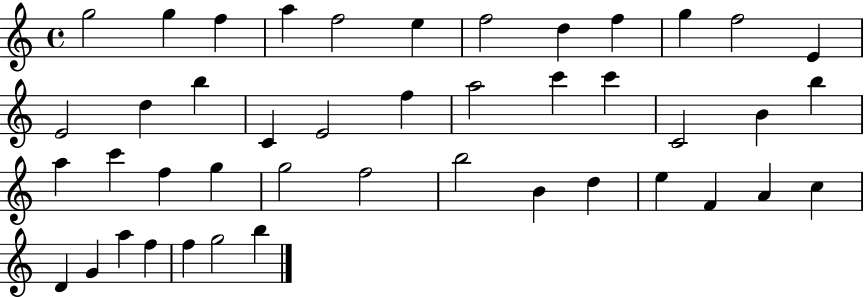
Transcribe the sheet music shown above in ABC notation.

X:1
T:
M:C
L:1/8
K:C
g4 g2 f2 | a2 f4 e2 | f4 d2 f2 | g2 f4 E2 |
E4 d2 b2 | C2 E4 f2 | a4 c'2 c'2 | C4 B2 b2 |
a2 c'2 f2 g2 | g4 f4 | b4 B2 d2 | e2 F2 A2 c2 |
D2 G2 a2 f2 | f2 g4 b2 |]